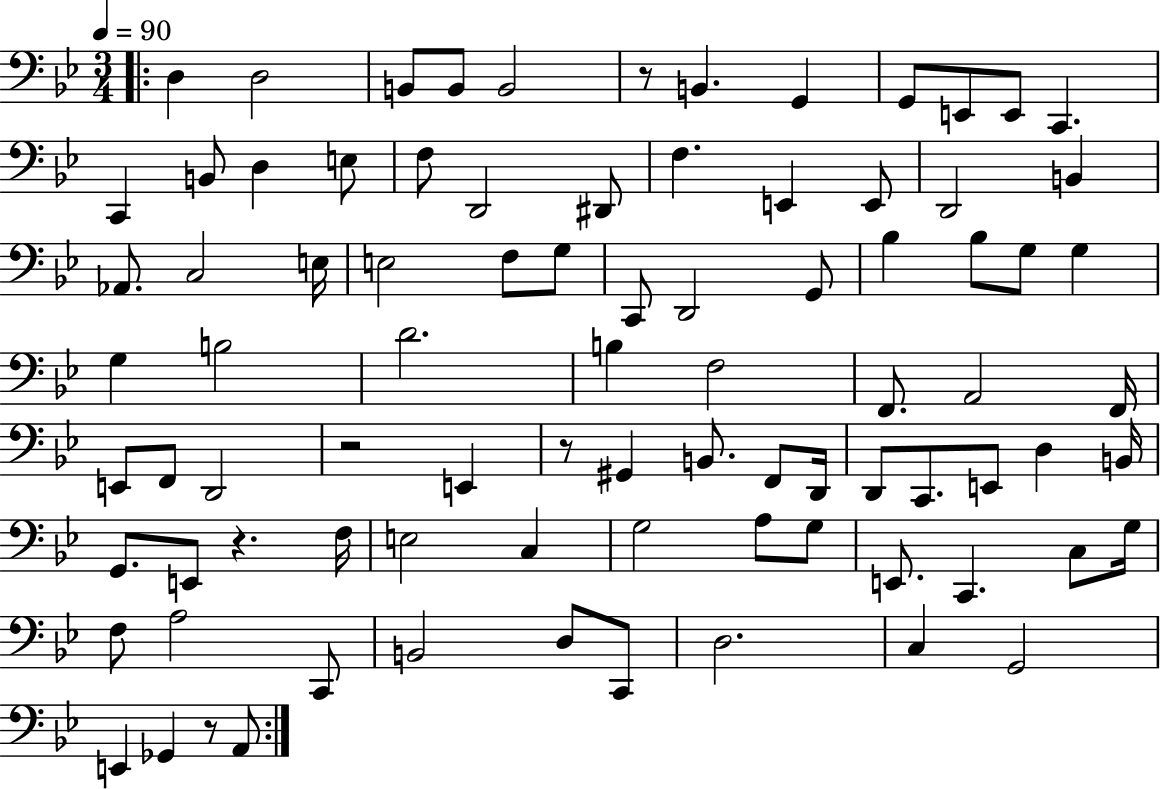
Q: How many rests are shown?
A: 5